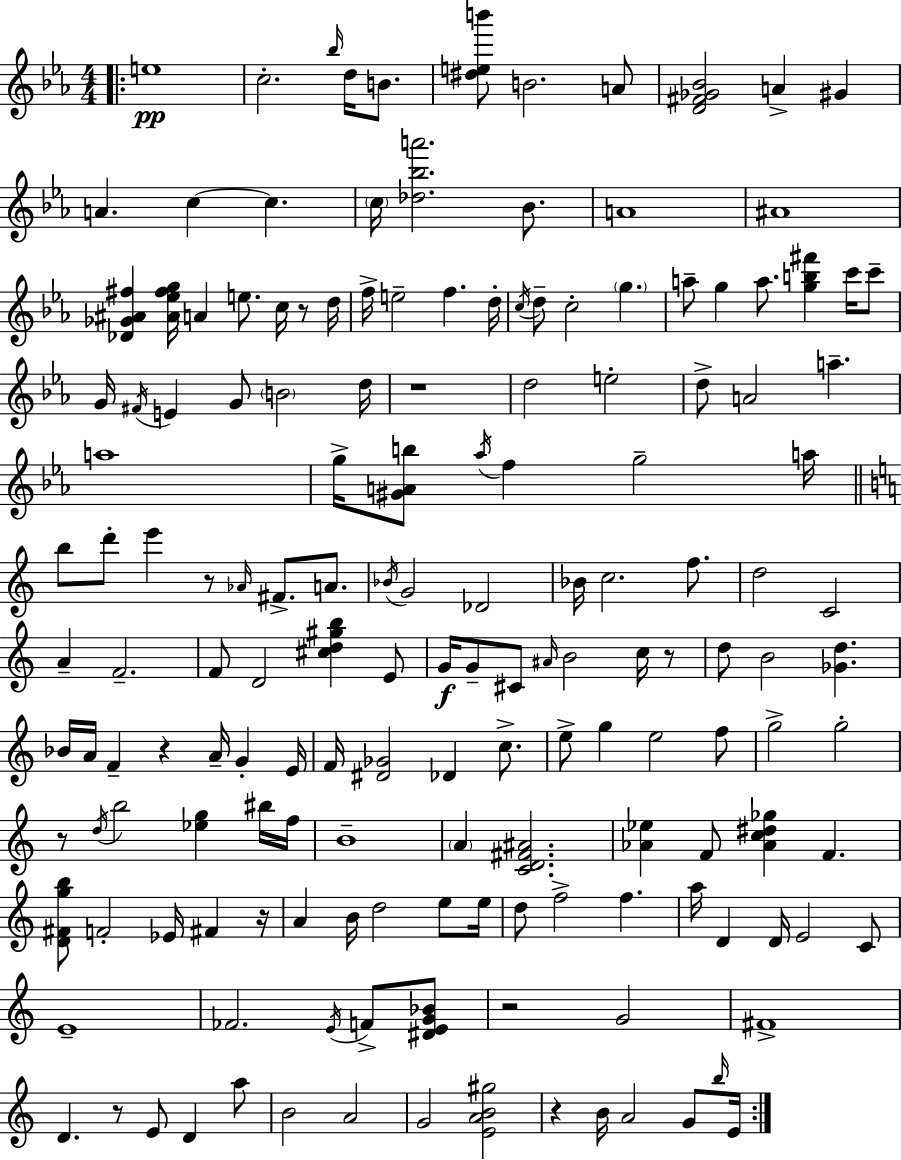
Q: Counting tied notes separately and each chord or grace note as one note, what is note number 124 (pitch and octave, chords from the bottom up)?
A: D5